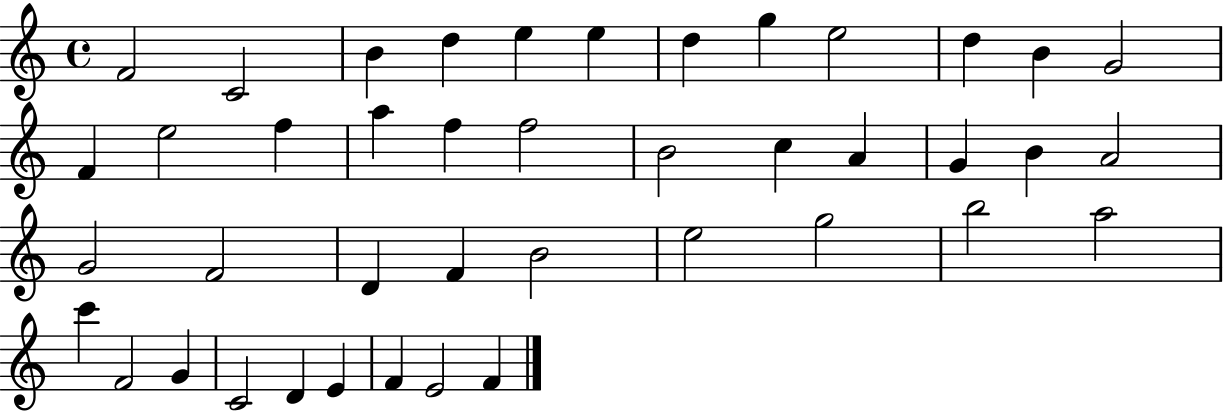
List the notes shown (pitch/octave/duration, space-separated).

F4/h C4/h B4/q D5/q E5/q E5/q D5/q G5/q E5/h D5/q B4/q G4/h F4/q E5/h F5/q A5/q F5/q F5/h B4/h C5/q A4/q G4/q B4/q A4/h G4/h F4/h D4/q F4/q B4/h E5/h G5/h B5/h A5/h C6/q F4/h G4/q C4/h D4/q E4/q F4/q E4/h F4/q